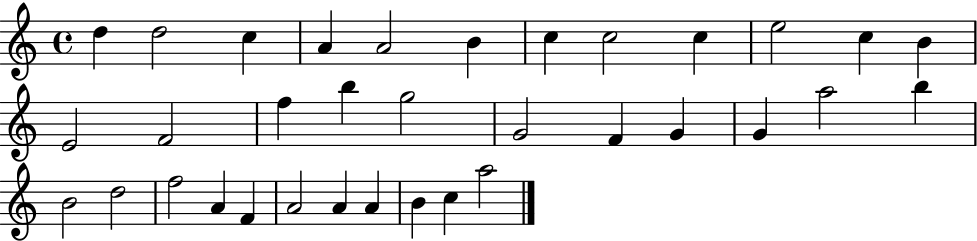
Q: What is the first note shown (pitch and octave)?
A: D5